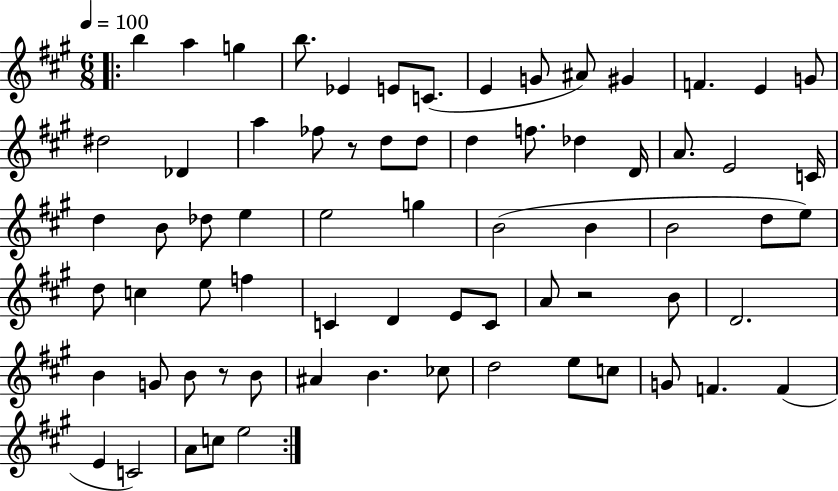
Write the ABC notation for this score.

X:1
T:
M:6/8
L:1/8
Q:1/4=100
K:A
|: b2 a2 =g2 | b3/2 _E2 =E (=C3/2 | E2 =G ^A) ^G2 | =F3 E2 =G |
^d4 _D2 | a2 _f z d d | d2 =f3/2 _d2 =D/2 | A3/2 E4 =C/2 |
d2 B _d e2 | e4 =g2 | (B4 B2 | B4 d e) |
d =c2 e =f2 | =C2 D2 E =C | A z4 B | D6 |
B2 =G B z B | ^A2 B3 _c | d4 e =c | =G =F3 (=F2 |
E2 =C4) | A =c e4 :|